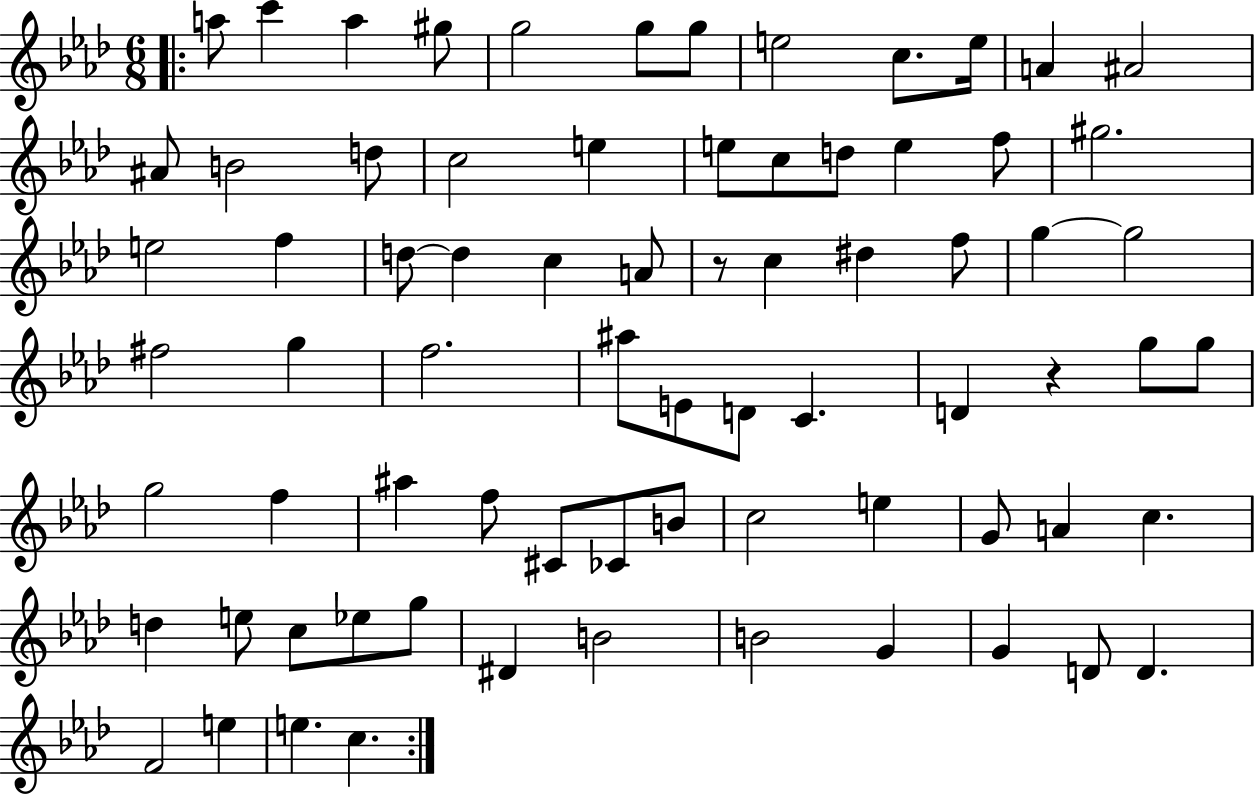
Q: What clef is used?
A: treble